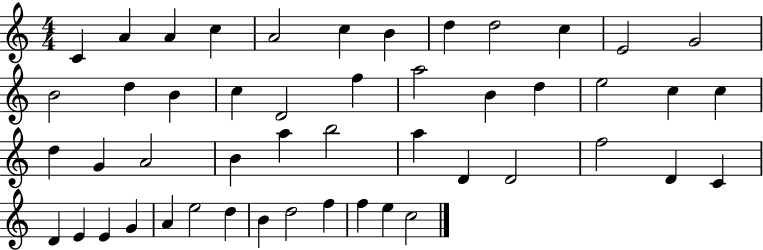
X:1
T:
M:4/4
L:1/8
K:C
C2 A2 A2 c2 | A4 c2 B2 | d2 d4 c2 | E4 G4 |
B4 d2 B2 | c2 D4 f2 | a4 B2 d2 | e4 c2 c2 |
d2 G2 A4 | B2 a2 b4 | a2 D2 D4 | f4 D2 C2 |
D2 E2 E2 G2 | A2 e4 d2 | B2 d4 f2 | f2 e2 c4 |]